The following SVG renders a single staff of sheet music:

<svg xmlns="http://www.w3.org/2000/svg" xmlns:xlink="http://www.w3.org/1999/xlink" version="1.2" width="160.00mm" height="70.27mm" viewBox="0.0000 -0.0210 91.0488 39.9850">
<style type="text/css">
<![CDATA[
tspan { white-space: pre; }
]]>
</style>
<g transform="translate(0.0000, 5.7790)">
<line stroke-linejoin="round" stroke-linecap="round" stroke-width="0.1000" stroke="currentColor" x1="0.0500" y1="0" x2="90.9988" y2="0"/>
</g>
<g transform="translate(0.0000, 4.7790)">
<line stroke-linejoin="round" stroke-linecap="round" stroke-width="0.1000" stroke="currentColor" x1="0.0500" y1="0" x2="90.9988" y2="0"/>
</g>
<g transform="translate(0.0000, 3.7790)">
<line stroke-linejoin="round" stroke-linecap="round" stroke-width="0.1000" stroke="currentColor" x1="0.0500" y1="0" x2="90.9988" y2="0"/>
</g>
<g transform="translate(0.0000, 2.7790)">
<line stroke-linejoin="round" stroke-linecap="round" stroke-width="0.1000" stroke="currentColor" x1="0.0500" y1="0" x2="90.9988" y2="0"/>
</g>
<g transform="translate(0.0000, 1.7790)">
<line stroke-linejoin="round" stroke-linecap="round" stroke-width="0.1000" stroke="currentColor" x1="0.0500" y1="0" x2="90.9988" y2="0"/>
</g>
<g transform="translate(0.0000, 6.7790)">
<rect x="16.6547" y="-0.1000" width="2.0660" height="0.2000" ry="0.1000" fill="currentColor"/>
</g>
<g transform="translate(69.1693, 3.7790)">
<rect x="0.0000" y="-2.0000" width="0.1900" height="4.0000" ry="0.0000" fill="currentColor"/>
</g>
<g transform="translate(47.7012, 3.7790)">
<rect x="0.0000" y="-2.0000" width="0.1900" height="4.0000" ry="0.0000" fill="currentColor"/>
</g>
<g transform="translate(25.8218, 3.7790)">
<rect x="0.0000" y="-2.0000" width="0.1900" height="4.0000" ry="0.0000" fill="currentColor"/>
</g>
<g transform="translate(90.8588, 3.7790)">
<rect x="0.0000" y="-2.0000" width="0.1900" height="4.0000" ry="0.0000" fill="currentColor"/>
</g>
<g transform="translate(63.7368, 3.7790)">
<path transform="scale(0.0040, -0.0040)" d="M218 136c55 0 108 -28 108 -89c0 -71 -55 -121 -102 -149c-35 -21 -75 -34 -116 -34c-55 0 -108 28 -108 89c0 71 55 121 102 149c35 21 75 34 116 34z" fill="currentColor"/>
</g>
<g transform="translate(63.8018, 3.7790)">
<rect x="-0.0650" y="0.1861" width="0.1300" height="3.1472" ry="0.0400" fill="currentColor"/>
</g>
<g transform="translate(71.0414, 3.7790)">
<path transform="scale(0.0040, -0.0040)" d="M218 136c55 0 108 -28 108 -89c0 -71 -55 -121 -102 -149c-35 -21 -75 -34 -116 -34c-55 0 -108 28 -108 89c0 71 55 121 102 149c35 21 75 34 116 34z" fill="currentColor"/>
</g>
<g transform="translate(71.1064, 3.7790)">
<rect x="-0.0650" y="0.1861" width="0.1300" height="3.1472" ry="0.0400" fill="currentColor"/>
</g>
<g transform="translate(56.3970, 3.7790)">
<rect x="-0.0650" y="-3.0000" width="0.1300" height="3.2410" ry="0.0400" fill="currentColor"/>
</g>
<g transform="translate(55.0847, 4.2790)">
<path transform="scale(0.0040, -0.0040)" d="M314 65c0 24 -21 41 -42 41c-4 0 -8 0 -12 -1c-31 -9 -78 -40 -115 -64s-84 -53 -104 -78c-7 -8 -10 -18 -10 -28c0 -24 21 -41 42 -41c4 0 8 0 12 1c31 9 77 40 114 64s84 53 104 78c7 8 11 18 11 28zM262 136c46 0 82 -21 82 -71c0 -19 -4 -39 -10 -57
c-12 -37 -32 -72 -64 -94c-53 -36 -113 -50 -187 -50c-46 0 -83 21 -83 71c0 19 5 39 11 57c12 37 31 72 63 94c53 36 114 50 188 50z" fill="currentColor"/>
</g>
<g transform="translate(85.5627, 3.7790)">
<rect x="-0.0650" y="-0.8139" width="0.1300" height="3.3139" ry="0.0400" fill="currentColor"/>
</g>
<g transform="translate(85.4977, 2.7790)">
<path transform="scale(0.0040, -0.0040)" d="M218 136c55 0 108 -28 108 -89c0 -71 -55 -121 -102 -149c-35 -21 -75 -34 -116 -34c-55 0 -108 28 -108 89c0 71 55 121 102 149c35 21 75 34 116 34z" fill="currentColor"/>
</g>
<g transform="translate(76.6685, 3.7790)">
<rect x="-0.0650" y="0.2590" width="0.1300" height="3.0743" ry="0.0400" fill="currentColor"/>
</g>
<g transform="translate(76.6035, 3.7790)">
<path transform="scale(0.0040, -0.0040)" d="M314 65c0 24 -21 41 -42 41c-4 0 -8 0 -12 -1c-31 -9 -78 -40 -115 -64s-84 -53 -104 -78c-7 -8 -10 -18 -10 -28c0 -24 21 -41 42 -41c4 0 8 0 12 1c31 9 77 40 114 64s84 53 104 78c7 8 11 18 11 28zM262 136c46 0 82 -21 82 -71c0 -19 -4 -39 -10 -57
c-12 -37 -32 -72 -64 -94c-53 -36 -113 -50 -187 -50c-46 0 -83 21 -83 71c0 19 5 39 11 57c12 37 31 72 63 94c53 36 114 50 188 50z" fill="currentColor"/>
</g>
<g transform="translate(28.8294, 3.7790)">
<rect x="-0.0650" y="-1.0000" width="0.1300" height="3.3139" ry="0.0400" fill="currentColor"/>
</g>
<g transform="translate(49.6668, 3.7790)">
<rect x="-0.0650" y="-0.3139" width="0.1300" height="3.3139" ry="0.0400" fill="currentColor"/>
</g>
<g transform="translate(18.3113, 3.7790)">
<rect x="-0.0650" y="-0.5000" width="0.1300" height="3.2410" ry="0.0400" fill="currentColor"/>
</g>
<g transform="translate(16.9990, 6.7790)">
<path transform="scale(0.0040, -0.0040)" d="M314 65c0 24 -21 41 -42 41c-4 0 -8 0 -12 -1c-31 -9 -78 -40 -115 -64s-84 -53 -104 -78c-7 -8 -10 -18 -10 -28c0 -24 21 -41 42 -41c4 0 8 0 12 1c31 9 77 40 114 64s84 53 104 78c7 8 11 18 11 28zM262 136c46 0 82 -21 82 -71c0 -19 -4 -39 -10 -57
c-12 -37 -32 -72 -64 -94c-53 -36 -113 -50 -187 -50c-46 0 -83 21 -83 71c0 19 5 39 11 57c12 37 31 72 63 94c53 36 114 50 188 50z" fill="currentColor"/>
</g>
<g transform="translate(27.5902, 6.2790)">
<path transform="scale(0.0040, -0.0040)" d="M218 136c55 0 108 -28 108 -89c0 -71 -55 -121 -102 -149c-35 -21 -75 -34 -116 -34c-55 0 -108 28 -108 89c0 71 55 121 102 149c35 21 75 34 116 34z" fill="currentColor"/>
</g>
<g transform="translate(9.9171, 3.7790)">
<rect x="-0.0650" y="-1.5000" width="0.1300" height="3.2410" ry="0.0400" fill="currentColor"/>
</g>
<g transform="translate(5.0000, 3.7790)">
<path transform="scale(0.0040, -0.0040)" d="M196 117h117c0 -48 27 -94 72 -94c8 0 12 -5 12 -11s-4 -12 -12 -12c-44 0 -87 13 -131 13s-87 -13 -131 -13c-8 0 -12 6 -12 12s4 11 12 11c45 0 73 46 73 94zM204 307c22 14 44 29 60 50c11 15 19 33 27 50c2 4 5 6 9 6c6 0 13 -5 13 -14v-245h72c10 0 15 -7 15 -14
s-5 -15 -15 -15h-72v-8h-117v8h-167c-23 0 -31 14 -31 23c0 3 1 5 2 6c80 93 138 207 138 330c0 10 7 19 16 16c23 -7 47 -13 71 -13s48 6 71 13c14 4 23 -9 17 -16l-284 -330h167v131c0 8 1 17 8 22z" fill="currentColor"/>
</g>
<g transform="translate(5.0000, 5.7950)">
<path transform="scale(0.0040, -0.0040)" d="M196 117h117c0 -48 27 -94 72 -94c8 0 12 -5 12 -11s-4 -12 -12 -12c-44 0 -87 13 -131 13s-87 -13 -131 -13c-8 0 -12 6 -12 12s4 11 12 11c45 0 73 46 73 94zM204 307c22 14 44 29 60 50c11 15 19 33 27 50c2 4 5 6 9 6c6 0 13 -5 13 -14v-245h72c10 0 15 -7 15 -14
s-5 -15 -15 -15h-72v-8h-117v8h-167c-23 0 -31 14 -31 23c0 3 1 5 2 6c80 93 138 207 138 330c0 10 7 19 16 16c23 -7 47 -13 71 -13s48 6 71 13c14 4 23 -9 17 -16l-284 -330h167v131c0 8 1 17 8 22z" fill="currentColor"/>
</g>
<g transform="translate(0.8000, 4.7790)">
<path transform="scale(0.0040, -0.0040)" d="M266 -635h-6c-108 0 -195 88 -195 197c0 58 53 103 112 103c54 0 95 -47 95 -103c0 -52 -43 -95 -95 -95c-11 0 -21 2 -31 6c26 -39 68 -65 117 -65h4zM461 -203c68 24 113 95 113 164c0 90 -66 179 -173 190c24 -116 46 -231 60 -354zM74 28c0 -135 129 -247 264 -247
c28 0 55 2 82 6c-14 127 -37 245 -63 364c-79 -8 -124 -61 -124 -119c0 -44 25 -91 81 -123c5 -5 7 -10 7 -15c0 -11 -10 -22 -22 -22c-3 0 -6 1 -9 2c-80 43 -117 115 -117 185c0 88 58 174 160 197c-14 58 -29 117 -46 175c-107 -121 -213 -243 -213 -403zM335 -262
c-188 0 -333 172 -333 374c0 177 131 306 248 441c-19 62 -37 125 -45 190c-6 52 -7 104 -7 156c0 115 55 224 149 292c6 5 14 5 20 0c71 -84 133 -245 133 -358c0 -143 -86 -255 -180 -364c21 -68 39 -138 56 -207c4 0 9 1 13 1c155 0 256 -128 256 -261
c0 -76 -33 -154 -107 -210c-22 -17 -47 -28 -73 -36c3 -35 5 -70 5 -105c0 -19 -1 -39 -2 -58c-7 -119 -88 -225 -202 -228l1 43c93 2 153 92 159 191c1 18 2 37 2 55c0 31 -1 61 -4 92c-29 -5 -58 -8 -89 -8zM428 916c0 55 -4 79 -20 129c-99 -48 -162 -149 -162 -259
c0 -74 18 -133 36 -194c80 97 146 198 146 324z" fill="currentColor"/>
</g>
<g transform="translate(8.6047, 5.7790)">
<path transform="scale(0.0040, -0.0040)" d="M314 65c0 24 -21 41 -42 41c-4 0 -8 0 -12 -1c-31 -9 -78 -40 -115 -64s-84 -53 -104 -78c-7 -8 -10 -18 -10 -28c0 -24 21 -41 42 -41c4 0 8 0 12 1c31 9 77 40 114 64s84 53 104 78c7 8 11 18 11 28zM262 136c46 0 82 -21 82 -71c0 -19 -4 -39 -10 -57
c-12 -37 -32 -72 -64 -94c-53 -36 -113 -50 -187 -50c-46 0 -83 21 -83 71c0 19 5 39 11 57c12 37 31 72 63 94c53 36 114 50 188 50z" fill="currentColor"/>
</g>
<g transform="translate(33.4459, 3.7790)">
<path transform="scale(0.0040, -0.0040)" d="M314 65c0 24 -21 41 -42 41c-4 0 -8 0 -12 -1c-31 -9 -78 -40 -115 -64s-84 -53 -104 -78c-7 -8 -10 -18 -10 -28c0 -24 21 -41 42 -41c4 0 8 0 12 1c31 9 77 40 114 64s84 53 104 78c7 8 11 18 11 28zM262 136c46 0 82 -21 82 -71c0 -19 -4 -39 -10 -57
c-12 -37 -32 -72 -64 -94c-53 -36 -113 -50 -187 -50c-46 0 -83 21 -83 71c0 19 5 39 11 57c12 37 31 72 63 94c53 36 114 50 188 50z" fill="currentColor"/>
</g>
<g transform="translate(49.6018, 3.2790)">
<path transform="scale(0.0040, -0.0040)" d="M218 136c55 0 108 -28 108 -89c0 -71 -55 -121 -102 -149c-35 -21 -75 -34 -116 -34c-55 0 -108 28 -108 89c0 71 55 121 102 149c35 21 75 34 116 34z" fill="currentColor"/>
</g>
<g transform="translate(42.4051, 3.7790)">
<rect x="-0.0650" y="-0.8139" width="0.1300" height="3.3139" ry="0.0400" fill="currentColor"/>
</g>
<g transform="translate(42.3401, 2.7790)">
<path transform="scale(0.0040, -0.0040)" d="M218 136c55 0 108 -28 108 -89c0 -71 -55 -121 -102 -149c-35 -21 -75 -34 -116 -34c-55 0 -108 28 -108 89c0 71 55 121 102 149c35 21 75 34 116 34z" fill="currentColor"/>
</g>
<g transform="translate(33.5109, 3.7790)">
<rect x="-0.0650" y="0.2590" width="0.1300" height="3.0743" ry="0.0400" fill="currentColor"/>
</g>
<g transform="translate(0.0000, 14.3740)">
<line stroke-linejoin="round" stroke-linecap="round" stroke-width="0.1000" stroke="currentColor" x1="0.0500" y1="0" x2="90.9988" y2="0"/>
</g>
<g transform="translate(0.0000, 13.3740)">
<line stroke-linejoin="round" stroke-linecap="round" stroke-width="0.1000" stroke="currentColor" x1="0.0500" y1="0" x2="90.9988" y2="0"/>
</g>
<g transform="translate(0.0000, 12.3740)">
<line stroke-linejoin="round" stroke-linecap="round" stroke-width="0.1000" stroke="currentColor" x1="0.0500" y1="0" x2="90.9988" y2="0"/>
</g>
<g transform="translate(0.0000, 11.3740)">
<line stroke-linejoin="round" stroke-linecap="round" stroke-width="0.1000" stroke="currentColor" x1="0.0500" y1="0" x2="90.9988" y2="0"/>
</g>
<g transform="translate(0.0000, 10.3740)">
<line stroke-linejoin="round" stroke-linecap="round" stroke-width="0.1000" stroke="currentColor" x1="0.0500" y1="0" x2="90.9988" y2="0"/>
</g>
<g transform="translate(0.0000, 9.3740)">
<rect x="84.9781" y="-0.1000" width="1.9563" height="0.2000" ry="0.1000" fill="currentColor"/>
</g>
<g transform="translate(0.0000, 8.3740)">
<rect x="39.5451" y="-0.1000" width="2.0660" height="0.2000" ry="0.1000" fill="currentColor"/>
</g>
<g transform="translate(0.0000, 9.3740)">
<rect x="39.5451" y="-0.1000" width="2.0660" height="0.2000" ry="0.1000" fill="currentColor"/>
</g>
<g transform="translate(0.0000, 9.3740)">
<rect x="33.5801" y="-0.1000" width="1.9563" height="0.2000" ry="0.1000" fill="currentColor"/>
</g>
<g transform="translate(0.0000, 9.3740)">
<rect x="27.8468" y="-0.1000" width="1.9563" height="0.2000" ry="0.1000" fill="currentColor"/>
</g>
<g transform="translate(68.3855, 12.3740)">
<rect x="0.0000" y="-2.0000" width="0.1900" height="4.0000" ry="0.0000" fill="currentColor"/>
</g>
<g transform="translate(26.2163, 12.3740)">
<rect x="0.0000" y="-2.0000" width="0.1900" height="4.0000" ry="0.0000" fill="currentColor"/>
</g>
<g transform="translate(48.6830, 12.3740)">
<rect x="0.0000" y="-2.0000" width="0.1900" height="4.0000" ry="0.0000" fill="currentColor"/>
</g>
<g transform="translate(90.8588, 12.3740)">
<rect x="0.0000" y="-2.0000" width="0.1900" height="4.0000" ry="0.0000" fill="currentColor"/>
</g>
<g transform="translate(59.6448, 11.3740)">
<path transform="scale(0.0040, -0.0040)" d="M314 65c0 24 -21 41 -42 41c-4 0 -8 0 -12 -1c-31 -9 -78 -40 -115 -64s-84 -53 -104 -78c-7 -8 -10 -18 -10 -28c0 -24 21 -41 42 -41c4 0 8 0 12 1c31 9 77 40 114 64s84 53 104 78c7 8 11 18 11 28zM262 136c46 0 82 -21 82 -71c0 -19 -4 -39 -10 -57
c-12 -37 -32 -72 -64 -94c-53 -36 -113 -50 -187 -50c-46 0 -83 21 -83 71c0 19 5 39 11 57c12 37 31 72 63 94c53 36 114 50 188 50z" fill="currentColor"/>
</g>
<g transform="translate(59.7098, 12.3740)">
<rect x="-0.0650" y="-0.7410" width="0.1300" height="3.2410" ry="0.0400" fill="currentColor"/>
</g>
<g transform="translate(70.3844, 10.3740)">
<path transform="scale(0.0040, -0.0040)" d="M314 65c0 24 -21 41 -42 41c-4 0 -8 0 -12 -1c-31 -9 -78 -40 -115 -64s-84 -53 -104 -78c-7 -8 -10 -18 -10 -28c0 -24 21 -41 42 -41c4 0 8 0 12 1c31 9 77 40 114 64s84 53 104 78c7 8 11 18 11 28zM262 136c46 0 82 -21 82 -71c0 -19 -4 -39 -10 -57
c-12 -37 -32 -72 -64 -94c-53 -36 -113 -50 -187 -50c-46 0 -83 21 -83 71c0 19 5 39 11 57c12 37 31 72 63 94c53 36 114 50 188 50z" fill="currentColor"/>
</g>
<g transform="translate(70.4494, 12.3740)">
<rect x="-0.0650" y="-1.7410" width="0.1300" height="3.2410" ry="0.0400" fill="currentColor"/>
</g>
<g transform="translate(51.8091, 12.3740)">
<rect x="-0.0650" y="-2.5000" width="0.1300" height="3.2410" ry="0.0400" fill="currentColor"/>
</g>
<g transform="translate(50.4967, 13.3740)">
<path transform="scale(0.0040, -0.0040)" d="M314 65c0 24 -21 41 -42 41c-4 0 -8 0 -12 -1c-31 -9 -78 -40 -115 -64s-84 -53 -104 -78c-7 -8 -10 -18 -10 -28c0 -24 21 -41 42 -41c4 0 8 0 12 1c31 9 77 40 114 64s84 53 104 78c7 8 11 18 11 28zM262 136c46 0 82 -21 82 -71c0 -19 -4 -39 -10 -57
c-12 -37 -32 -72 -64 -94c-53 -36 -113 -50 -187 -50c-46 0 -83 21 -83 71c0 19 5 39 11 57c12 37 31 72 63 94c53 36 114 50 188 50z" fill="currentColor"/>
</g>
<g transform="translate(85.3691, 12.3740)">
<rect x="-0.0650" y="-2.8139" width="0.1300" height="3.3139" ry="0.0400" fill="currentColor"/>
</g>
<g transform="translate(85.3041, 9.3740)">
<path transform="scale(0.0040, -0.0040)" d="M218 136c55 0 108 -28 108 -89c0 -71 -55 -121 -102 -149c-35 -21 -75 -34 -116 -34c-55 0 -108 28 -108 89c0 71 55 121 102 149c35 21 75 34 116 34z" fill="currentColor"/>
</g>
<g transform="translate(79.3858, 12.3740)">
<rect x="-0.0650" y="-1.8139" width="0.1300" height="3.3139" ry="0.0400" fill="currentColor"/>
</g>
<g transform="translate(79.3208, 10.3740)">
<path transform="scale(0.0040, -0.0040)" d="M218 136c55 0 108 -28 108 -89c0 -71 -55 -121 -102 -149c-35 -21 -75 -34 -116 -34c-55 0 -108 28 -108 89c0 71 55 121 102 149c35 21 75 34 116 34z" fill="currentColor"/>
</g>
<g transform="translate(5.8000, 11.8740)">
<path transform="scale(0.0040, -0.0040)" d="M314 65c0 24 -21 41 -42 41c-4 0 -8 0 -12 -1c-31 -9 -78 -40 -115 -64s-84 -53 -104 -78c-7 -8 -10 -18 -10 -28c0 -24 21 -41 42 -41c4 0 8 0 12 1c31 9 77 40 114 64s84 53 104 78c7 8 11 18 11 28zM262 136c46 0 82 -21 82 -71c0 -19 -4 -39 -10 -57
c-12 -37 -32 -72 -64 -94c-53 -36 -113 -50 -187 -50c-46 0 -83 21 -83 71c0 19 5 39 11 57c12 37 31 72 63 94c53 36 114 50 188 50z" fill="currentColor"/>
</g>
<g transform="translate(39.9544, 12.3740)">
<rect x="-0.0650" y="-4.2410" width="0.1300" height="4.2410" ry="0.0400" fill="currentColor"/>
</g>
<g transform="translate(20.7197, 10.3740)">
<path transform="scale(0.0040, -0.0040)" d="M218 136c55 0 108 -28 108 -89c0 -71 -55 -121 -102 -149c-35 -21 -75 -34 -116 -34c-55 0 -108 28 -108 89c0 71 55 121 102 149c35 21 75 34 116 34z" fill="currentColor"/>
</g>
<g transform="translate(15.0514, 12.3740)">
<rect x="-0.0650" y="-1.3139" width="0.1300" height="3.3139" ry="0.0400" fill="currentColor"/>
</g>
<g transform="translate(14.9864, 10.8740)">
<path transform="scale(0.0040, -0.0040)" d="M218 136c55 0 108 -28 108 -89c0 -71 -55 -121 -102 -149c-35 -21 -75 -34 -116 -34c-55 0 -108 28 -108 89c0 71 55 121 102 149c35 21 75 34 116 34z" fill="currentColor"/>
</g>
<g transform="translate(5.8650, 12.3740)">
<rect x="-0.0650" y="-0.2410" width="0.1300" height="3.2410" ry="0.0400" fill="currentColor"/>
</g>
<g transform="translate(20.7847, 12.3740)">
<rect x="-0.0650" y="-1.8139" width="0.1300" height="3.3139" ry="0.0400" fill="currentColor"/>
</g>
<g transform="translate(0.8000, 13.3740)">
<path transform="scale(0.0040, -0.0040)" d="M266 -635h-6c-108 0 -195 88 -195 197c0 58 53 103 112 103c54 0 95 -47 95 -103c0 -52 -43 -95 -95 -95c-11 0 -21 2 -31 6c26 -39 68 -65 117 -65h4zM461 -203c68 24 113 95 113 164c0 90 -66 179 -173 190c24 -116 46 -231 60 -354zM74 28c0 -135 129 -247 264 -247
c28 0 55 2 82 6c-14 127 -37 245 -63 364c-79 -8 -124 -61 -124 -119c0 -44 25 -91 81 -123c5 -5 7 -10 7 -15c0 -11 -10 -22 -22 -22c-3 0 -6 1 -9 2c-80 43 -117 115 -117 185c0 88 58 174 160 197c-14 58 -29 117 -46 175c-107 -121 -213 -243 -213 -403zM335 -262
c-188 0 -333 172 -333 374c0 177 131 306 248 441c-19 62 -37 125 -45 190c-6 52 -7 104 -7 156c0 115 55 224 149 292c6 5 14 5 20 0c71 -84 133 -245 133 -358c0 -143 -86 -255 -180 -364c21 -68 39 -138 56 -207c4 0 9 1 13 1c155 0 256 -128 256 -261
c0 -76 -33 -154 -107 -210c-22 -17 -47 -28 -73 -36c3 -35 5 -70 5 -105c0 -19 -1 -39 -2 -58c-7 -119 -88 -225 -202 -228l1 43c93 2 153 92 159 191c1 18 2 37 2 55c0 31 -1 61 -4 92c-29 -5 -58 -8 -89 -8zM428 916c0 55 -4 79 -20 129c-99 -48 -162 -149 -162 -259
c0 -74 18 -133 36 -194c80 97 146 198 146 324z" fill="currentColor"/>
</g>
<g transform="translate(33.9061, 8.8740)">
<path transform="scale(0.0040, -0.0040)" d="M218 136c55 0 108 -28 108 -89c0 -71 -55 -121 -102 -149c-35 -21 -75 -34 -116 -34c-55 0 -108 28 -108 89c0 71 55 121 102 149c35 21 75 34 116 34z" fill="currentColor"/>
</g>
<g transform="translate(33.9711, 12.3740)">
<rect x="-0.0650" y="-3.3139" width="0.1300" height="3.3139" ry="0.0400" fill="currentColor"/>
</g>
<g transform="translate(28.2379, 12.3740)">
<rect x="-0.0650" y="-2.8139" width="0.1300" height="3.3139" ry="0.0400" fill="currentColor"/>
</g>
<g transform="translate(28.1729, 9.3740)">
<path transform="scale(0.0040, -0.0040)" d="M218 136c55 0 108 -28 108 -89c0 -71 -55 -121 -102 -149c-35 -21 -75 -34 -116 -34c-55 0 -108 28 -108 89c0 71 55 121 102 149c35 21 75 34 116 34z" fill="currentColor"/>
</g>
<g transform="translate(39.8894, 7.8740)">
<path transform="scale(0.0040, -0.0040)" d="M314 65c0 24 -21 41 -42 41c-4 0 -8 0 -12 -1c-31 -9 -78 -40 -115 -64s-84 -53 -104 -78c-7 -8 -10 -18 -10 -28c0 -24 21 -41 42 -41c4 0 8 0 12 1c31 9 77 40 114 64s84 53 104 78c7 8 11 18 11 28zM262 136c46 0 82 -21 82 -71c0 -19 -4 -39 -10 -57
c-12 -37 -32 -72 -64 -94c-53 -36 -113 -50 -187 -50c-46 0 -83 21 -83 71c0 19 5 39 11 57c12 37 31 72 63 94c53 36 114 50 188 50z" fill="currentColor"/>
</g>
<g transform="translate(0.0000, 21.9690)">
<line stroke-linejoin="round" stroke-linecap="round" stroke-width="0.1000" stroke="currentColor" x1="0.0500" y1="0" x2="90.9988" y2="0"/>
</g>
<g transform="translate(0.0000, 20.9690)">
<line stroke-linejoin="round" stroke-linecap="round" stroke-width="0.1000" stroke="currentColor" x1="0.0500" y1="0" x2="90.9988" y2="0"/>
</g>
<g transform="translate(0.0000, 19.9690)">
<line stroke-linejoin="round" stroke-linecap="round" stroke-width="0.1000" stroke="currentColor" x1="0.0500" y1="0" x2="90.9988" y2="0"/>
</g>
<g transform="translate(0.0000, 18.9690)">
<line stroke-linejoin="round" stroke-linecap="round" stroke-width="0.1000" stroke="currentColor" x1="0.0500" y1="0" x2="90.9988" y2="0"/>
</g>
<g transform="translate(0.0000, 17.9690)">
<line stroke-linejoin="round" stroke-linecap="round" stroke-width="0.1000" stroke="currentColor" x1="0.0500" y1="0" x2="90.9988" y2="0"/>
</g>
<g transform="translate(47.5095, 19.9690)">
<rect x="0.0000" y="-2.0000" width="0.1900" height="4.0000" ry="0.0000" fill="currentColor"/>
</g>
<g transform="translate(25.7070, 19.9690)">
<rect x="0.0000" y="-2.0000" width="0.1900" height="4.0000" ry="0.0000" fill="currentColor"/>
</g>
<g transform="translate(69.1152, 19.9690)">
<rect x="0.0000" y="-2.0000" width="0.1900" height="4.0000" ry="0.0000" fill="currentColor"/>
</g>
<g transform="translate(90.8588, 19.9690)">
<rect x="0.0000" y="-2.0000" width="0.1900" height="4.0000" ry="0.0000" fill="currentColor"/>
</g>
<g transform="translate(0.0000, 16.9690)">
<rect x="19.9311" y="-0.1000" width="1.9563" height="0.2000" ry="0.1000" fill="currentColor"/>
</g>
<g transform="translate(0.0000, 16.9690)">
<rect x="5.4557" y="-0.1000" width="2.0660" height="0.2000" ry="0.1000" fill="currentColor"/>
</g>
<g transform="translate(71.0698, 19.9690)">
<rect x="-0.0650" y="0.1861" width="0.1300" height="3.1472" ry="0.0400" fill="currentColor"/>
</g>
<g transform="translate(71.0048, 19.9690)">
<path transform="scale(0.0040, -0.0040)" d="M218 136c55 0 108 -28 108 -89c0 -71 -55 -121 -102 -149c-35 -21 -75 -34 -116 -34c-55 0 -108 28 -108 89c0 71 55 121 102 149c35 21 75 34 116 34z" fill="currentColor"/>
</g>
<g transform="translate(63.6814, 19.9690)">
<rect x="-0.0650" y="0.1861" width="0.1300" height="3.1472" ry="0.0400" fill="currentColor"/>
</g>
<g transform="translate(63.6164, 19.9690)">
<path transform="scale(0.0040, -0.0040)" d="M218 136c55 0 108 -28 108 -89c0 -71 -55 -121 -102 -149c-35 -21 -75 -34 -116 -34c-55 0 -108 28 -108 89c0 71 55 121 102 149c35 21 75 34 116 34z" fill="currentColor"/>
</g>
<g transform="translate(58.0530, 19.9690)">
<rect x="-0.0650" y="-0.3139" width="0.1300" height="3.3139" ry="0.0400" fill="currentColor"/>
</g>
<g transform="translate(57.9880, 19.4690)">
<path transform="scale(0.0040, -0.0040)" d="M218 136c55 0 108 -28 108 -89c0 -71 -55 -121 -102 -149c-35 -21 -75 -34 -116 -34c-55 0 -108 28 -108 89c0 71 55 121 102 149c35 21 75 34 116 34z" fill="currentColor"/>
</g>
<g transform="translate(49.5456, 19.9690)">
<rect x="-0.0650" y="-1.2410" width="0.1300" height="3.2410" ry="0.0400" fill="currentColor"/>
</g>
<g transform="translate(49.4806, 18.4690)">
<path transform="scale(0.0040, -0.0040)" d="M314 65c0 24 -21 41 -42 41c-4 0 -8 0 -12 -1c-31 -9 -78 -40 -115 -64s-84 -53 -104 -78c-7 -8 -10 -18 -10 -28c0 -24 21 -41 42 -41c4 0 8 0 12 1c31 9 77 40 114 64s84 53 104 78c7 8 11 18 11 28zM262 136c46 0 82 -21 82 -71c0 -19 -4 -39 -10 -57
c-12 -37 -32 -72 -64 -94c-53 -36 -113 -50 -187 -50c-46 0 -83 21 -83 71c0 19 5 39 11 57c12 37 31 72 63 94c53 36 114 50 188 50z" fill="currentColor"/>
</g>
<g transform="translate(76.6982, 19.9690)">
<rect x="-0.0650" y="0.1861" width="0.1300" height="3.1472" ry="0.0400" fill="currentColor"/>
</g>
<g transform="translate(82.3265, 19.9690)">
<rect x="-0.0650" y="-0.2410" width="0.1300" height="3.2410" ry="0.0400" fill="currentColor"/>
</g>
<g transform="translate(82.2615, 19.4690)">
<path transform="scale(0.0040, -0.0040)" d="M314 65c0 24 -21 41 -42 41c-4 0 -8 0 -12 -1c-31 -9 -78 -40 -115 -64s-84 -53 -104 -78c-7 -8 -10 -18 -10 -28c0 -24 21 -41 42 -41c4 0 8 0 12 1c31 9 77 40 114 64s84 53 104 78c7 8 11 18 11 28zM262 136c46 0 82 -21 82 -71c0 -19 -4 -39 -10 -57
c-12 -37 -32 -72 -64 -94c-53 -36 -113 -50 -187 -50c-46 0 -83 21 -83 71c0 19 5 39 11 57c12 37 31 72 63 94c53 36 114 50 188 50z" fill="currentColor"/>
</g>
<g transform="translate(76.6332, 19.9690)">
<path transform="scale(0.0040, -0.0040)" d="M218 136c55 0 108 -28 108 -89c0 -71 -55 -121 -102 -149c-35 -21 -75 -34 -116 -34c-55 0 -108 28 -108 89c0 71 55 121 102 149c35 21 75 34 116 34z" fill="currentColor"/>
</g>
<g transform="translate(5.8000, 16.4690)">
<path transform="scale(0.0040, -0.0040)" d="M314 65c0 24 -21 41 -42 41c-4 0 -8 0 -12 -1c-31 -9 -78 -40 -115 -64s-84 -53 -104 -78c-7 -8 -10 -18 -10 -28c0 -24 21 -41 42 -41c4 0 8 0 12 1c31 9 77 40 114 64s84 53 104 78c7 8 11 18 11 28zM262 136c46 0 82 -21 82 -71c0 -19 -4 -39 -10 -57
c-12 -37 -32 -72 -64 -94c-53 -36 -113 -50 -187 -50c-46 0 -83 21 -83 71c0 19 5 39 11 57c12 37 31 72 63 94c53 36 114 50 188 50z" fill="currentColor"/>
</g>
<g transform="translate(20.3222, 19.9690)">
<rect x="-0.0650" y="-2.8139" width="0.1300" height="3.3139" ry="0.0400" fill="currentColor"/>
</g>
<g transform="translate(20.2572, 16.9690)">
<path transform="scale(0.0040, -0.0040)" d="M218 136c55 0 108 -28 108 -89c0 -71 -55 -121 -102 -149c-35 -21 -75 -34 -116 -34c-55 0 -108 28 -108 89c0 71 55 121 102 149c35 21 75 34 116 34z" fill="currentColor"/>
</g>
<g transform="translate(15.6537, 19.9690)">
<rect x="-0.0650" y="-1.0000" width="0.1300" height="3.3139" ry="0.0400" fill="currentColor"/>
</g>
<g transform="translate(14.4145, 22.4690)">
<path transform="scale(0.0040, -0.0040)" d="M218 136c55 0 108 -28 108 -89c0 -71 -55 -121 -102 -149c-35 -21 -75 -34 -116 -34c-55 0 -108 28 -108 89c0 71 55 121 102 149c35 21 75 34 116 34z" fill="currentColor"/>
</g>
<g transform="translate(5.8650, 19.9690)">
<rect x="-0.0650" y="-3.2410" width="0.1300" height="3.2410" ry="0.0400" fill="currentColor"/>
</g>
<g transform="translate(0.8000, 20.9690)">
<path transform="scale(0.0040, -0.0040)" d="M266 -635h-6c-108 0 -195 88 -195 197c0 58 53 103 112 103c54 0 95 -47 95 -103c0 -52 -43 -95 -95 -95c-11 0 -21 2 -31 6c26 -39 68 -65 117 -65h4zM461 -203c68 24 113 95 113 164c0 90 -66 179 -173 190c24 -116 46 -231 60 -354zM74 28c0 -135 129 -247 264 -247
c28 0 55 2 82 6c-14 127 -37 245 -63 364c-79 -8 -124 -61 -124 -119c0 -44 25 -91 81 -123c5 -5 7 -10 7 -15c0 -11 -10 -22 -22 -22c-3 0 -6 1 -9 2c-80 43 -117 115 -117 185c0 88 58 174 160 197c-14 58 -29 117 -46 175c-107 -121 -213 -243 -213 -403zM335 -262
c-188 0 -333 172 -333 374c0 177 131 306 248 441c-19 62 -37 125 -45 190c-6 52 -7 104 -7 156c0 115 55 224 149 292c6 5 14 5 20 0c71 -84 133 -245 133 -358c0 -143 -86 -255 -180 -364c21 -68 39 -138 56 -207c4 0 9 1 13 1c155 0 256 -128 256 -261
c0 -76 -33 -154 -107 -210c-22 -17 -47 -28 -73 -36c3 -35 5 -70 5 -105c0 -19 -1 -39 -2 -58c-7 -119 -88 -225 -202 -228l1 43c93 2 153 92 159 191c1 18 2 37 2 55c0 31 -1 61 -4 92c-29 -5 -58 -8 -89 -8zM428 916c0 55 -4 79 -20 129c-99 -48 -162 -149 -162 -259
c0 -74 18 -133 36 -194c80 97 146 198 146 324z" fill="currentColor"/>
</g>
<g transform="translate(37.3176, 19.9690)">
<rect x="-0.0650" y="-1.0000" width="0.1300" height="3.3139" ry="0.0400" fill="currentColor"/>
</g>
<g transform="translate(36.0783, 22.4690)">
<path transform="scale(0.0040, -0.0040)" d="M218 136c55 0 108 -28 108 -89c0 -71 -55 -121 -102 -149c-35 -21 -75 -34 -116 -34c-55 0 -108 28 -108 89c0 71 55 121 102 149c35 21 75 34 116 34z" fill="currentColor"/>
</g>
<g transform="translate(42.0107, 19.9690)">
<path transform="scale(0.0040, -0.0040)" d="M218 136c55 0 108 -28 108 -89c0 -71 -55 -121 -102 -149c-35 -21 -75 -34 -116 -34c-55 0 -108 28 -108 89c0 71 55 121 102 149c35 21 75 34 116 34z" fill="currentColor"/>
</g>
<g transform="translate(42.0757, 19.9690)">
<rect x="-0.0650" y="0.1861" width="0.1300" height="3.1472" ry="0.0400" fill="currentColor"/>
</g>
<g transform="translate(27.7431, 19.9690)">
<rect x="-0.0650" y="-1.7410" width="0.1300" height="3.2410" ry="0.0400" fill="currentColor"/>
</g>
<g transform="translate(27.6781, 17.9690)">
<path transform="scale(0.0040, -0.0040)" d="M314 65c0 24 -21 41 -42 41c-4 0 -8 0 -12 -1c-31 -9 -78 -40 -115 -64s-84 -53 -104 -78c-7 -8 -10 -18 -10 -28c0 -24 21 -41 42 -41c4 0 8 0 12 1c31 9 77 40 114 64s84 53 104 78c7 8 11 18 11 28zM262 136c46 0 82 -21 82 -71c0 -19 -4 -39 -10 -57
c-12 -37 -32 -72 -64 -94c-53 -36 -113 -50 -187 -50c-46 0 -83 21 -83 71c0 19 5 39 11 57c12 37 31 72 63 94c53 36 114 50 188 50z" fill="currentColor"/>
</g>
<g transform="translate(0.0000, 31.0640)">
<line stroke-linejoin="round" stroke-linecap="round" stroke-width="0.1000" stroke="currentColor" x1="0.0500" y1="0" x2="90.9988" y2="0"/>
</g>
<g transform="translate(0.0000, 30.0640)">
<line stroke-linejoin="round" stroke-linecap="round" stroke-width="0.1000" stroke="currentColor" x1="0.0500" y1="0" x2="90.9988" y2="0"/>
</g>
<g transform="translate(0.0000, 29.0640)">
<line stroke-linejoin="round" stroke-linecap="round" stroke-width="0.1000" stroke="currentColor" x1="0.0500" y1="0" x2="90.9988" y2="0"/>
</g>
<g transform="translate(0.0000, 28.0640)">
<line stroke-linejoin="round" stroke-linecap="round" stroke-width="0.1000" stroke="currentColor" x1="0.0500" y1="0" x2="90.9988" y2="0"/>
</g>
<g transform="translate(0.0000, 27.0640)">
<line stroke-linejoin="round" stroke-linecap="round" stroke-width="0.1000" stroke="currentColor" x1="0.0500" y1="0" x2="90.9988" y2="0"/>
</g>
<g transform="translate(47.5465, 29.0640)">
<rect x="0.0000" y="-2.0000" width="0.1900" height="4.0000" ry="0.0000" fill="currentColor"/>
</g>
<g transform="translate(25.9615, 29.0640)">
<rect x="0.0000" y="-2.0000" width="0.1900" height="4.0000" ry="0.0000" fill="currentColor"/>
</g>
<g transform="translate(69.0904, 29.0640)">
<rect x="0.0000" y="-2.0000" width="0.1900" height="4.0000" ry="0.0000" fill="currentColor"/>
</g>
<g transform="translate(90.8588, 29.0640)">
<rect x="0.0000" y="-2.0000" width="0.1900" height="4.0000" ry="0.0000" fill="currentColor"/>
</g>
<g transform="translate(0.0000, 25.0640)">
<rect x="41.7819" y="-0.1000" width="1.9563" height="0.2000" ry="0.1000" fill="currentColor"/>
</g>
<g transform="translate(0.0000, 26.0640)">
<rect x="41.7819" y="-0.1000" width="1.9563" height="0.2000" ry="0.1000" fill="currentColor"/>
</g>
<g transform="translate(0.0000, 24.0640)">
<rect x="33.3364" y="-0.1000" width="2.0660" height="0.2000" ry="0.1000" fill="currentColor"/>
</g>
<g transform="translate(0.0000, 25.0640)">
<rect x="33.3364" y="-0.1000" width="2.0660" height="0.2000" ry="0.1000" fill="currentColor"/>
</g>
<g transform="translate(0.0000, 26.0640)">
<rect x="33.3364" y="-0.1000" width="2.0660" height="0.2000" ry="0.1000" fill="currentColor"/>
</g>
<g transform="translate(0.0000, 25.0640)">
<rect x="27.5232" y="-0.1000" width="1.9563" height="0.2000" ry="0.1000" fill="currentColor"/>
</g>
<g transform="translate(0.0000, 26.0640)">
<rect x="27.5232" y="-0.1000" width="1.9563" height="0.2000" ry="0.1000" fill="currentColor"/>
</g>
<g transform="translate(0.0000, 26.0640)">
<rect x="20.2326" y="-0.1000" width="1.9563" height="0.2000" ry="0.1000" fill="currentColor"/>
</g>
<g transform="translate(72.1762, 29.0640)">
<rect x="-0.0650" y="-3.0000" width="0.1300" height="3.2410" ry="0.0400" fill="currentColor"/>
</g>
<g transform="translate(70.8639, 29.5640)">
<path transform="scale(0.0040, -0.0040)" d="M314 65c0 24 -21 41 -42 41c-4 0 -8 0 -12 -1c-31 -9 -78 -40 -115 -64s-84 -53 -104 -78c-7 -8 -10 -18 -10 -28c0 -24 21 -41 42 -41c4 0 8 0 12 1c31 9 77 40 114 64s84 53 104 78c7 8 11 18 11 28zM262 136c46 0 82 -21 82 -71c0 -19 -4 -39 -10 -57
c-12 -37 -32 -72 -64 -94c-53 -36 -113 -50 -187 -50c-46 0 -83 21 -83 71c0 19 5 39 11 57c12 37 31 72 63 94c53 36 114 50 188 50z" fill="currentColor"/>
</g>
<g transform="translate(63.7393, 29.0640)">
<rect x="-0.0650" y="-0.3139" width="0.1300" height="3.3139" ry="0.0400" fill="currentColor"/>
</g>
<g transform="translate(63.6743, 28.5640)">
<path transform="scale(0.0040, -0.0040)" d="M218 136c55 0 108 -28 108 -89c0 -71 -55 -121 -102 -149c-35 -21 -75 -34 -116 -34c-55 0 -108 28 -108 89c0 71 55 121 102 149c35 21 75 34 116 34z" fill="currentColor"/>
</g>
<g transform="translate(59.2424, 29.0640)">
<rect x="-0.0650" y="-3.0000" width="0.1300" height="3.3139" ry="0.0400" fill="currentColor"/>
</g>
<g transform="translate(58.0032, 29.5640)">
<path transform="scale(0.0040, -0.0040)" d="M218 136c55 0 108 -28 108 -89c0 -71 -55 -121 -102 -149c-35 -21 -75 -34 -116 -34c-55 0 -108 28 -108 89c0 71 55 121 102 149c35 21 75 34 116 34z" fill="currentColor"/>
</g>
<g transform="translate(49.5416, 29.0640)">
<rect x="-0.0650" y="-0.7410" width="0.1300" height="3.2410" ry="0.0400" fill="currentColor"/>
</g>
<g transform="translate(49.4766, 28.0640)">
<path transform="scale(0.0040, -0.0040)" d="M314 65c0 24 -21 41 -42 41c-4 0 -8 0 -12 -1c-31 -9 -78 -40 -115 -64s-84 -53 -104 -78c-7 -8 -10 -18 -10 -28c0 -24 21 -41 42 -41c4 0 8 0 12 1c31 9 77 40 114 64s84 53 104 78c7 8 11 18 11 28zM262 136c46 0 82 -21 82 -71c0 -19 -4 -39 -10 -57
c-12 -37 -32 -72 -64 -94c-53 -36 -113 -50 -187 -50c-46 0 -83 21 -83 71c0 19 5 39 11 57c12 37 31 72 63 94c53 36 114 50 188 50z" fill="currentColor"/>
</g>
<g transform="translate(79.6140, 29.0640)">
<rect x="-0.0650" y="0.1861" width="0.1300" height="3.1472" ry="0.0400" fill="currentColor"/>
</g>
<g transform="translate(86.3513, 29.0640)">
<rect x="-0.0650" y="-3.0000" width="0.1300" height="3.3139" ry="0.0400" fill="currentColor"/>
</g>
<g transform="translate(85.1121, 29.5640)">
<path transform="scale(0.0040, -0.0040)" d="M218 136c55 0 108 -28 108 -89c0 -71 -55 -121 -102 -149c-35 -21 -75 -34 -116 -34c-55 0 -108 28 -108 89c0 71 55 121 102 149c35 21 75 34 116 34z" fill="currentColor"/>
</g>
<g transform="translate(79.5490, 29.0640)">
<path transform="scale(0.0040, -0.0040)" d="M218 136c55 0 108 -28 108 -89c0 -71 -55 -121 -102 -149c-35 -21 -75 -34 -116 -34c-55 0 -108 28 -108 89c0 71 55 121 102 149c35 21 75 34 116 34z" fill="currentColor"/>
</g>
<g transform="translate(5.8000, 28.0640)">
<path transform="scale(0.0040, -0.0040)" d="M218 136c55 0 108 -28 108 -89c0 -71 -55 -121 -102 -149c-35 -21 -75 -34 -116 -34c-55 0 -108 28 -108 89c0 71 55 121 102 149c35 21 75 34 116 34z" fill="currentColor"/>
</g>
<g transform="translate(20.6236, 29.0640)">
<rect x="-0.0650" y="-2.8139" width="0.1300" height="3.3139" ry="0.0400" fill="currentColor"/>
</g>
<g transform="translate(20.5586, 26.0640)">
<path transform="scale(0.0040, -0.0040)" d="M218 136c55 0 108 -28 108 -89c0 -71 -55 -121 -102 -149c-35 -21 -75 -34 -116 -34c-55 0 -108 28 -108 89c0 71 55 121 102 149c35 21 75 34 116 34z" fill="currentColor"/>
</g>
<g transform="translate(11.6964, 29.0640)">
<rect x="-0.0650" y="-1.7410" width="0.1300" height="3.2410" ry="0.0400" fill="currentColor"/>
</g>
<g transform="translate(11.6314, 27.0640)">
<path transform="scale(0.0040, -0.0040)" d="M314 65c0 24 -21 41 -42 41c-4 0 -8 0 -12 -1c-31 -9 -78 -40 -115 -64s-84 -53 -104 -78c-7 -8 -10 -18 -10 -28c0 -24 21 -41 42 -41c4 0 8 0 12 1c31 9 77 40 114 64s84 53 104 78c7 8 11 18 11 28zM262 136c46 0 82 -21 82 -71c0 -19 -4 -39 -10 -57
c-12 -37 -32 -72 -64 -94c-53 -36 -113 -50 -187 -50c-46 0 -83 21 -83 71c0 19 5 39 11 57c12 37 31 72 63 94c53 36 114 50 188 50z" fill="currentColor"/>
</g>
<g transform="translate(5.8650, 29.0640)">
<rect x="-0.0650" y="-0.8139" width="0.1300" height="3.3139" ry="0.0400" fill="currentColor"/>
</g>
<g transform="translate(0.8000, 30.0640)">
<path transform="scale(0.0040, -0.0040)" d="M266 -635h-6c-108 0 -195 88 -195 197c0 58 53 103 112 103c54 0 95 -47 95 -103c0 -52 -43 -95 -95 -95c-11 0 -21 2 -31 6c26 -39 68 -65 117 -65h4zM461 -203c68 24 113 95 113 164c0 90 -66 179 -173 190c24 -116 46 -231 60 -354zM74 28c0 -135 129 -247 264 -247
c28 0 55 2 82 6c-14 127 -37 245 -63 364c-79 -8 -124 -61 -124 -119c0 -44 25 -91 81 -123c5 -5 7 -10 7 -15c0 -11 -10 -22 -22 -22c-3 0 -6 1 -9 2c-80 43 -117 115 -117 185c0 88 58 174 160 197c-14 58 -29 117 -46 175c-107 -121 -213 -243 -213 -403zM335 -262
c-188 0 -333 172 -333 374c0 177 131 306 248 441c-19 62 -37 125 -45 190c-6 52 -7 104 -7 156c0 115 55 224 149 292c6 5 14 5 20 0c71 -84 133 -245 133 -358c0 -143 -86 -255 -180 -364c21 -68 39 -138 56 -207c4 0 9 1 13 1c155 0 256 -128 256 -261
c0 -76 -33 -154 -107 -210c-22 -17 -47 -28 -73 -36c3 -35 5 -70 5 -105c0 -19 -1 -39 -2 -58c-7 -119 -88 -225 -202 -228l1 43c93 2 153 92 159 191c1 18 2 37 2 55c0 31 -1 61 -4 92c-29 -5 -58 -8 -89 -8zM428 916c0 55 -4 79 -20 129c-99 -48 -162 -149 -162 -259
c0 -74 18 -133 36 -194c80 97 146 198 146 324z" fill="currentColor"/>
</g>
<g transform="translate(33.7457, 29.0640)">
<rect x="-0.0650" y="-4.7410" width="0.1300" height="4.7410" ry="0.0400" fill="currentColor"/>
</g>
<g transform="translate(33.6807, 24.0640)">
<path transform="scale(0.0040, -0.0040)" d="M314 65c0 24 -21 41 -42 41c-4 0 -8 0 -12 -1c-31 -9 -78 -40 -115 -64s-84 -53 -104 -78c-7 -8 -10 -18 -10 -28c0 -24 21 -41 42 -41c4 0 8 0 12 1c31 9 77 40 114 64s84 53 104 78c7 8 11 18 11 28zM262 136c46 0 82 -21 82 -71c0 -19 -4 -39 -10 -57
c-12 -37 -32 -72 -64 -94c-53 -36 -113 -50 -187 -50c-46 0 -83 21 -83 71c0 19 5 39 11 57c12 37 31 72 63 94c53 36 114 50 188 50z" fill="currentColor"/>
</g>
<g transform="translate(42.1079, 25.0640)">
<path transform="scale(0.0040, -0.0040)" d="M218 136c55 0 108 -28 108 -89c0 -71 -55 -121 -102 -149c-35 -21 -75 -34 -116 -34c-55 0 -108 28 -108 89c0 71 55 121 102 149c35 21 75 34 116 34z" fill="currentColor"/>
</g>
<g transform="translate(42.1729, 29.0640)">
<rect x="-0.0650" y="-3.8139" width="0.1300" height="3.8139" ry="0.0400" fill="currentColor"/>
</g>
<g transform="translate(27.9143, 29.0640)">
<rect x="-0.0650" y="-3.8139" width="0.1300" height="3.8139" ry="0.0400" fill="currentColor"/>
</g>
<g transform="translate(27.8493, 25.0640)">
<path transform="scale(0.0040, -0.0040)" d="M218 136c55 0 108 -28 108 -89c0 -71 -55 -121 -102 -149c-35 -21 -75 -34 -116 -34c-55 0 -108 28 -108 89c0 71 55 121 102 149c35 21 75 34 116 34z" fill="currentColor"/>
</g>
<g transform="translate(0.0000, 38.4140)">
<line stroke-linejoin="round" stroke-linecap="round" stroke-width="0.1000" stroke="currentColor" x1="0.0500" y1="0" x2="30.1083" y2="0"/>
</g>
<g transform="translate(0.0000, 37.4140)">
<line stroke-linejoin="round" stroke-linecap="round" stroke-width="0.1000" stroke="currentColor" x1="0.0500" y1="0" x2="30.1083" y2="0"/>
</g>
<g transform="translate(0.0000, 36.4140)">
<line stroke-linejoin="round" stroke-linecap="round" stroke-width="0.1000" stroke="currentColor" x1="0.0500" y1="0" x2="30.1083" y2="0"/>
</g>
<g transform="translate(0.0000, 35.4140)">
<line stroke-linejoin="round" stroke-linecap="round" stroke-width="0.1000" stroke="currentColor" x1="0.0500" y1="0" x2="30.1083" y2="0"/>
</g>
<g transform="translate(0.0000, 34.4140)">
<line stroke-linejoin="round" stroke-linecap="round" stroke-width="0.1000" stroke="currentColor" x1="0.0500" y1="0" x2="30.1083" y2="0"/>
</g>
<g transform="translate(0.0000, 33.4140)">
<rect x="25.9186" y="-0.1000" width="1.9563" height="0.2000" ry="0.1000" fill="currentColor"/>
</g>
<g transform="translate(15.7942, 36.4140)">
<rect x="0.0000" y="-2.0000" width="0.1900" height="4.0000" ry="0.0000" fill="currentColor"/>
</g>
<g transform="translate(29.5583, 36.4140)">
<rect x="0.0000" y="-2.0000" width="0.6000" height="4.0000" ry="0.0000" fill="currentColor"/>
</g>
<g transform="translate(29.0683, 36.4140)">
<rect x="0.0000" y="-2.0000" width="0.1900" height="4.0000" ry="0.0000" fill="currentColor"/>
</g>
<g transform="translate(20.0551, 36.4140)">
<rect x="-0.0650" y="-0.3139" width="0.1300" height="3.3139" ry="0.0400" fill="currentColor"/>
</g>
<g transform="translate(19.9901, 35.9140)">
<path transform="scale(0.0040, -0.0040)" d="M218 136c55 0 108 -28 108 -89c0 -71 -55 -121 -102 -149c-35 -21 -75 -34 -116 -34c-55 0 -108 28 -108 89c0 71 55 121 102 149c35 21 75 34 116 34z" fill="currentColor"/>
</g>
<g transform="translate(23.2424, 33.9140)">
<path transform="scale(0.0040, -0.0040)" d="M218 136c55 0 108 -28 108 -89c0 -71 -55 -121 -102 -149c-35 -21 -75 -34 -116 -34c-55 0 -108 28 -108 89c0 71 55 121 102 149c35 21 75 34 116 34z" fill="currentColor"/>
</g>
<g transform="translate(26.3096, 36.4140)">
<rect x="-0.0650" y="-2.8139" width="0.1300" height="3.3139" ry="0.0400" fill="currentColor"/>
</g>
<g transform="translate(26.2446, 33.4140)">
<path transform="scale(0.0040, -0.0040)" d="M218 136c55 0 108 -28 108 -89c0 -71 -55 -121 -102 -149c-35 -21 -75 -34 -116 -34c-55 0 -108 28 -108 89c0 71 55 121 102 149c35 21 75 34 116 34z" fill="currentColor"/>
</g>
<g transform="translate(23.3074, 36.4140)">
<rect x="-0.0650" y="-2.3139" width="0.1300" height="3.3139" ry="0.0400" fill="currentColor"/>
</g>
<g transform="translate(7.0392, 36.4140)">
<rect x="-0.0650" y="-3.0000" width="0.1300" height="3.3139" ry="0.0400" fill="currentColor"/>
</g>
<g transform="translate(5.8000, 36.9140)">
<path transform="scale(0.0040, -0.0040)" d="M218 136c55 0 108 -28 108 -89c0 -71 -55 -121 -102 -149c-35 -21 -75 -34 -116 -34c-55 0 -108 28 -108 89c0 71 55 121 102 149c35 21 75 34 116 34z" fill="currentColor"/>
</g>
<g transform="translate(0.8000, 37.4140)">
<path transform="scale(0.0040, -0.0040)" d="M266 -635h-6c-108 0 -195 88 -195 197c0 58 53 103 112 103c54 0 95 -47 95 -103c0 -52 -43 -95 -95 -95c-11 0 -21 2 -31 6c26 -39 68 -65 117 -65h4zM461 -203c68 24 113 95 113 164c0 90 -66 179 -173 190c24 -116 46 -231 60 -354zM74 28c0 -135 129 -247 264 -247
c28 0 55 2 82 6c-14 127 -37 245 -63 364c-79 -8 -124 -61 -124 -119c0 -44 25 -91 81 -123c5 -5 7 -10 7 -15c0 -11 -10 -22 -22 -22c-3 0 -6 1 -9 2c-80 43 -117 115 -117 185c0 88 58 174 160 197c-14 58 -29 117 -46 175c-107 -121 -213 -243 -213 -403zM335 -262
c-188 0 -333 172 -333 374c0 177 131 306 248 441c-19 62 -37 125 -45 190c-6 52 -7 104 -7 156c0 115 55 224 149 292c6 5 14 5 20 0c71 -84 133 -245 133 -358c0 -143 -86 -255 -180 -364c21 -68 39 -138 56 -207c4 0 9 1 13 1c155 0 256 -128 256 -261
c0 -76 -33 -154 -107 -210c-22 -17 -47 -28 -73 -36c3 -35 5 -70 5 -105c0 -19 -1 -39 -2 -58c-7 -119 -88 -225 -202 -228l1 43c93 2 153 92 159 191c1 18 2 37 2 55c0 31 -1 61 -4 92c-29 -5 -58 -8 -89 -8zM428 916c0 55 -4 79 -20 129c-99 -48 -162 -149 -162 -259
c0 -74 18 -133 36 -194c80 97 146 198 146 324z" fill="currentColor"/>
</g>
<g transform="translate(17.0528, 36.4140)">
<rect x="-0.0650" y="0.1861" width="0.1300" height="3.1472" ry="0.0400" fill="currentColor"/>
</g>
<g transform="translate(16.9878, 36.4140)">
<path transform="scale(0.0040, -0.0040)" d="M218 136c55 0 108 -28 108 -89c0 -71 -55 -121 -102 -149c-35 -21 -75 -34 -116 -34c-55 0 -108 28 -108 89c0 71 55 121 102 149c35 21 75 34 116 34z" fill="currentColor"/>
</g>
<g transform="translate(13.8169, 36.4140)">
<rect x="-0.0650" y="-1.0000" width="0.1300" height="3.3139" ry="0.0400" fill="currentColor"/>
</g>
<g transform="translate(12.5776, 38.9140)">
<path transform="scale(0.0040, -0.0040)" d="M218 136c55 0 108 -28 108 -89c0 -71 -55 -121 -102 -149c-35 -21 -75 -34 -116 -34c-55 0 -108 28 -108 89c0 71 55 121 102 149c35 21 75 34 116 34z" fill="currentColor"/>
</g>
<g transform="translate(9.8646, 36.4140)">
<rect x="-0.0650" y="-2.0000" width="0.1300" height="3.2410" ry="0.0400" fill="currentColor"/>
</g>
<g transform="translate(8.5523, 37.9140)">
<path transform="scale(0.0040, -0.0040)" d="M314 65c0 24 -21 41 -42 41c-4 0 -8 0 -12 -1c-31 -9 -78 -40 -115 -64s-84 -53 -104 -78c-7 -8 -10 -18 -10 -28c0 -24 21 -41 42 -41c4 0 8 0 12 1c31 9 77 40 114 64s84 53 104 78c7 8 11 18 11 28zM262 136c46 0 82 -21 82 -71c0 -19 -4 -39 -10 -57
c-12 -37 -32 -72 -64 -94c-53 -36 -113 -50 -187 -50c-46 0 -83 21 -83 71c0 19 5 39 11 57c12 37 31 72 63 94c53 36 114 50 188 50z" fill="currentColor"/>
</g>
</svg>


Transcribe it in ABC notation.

X:1
T:
M:4/4
L:1/8
K:C
E4 C4 | D2 B4 d2 | c2 A4 B2 | B2 B4 d2 |
c4 e2 f2 | a2 b2 d'4 | G4 d4 | f4 f2 a2 |
b4 D2 a2 | f4 D2 B2 | e4 c2 B2 | B2 B2 c4 |
d2 f4 a2 | c'2 e'4 c'2 | d4 A2 c2 | A4 B2 A2 |
A2 F4 D2 | B2 c2 g2 a2 |]